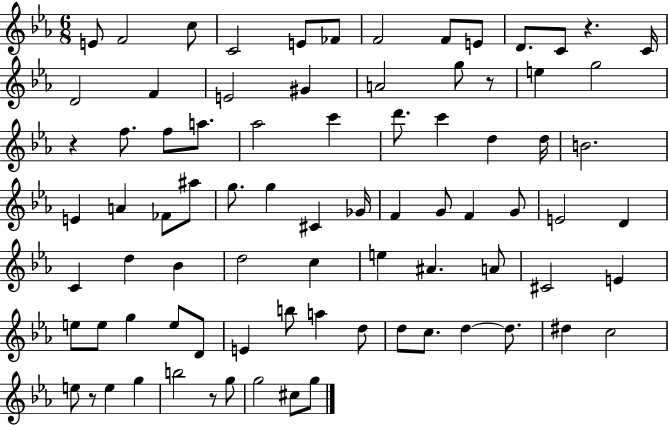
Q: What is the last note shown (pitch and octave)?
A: G5